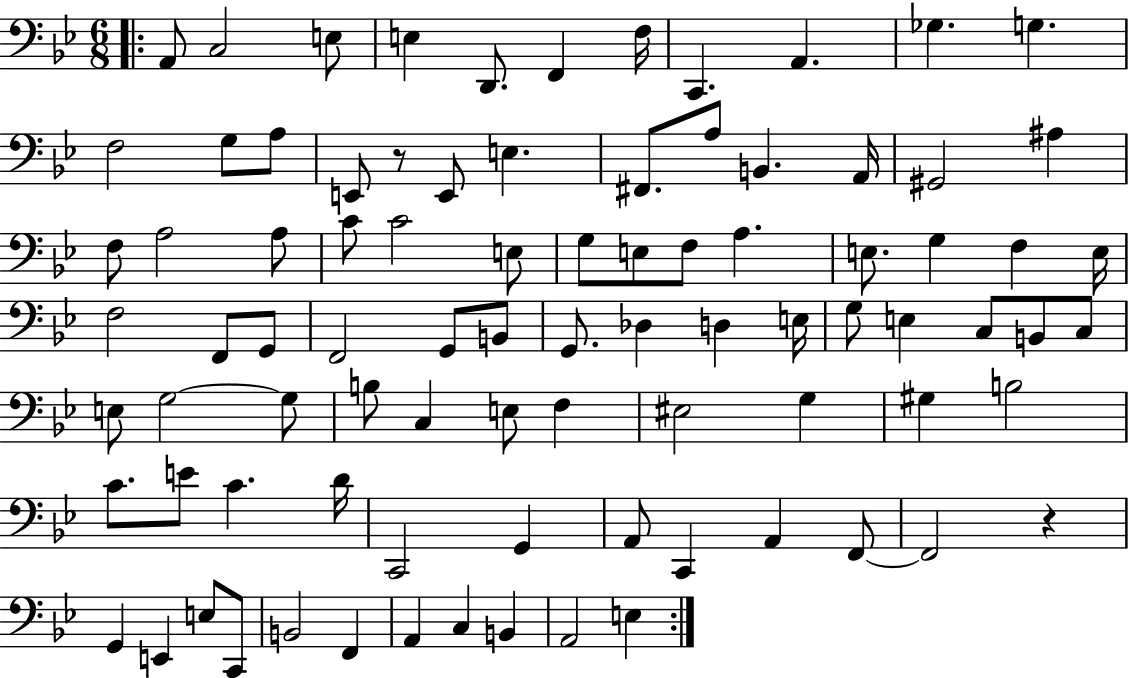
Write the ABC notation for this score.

X:1
T:
M:6/8
L:1/8
K:Bb clef=bass
|: A,, C,4 =E, | =E,2 D,,3/2 F,,2 F,/2 | C,,3 A,,3 | _G,3 =G,3 |
F,4 G, A, | =E,, z =E,, =E,3 | ^F,,3/2 A, =B,,3 A,,/2 | ^G,,4 ^A,2 |
F, A,4 A, | C C4 =E, | G, =E, F, A,3 | =E,3/2 G,2 F,2 =E,/2 |
F,4 F,, G,, | F,,4 G,, =B,, | G,,3/2 _D,2 =D,2 =E,/2 | G, =E,2 C, =B,, C, |
=E, G,4- G, | =B, C,2 =E, F,2 | ^E,4 G,2 | ^G,2 =B,4 |
C3/2 =E C3 D/2 | C,,4 G,,2 | A,, C,,2 A,,2 F,,- | F,,4 z2 |
G,,2 =E,,2 =E, C,, | =B,,4 F,,2 | A,,2 C,2 =B,,2 | A,,4 =E,2 :|